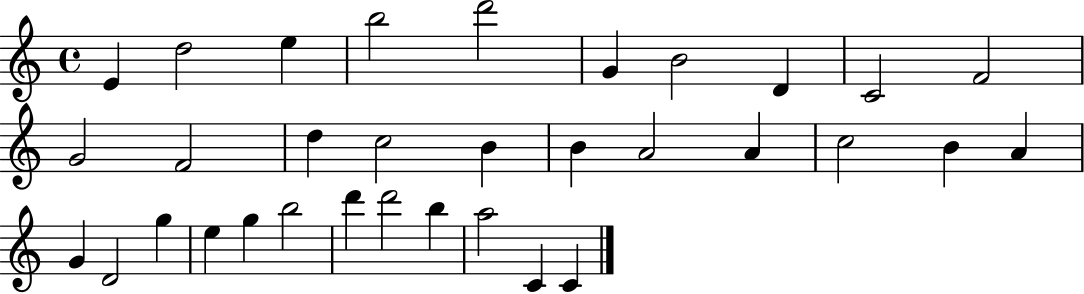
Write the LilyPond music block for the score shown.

{
  \clef treble
  \time 4/4
  \defaultTimeSignature
  \key c \major
  e'4 d''2 e''4 | b''2 d'''2 | g'4 b'2 d'4 | c'2 f'2 | \break g'2 f'2 | d''4 c''2 b'4 | b'4 a'2 a'4 | c''2 b'4 a'4 | \break g'4 d'2 g''4 | e''4 g''4 b''2 | d'''4 d'''2 b''4 | a''2 c'4 c'4 | \break \bar "|."
}